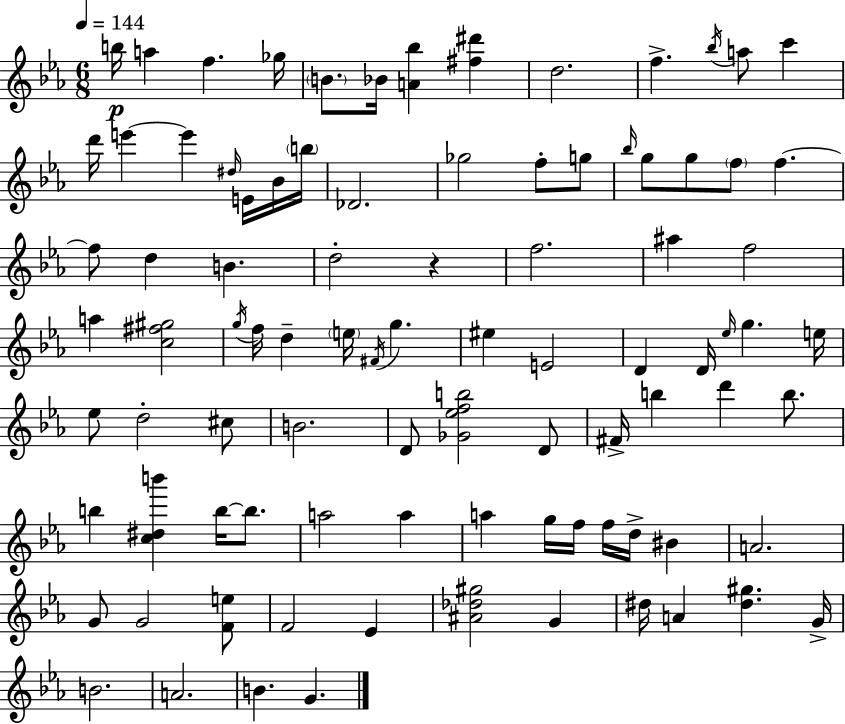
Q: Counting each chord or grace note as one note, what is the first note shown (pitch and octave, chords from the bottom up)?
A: B5